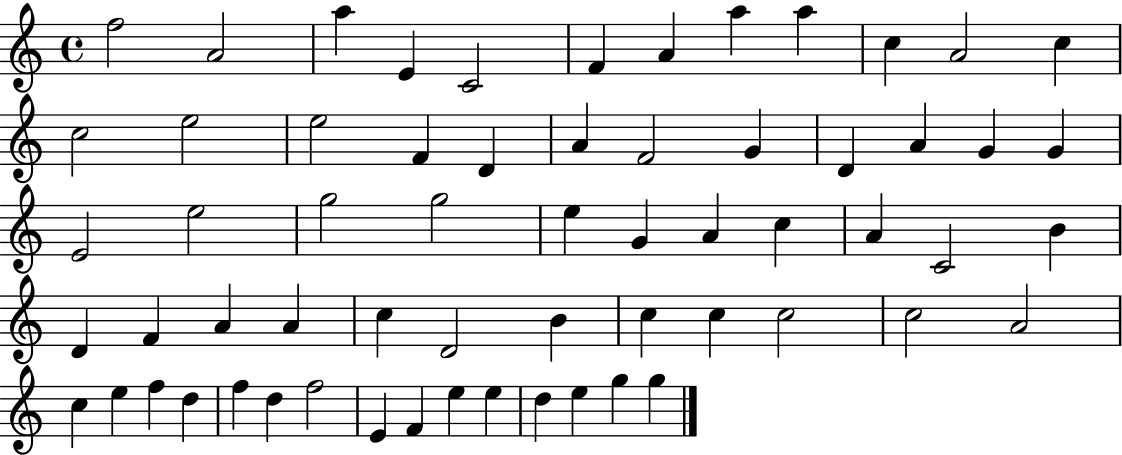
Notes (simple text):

F5/h A4/h A5/q E4/q C4/h F4/q A4/q A5/q A5/q C5/q A4/h C5/q C5/h E5/h E5/h F4/q D4/q A4/q F4/h G4/q D4/q A4/q G4/q G4/q E4/h E5/h G5/h G5/h E5/q G4/q A4/q C5/q A4/q C4/h B4/q D4/q F4/q A4/q A4/q C5/q D4/h B4/q C5/q C5/q C5/h C5/h A4/h C5/q E5/q F5/q D5/q F5/q D5/q F5/h E4/q F4/q E5/q E5/q D5/q E5/q G5/q G5/q